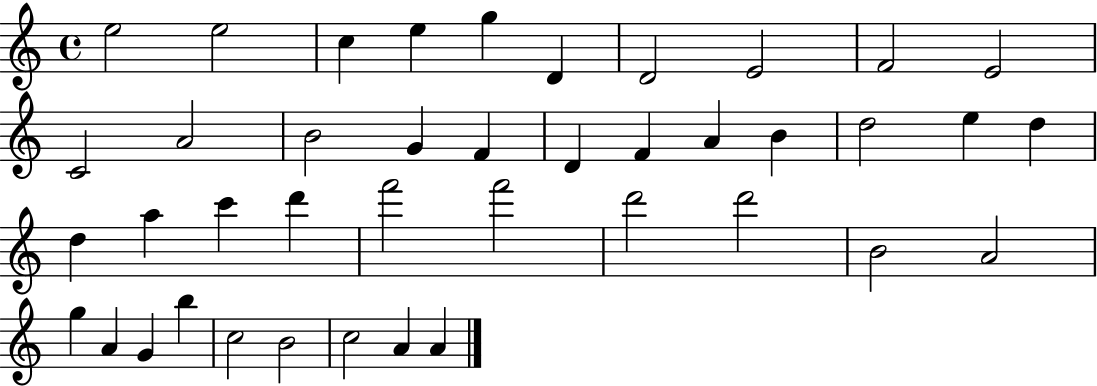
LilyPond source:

{
  \clef treble
  \time 4/4
  \defaultTimeSignature
  \key c \major
  e''2 e''2 | c''4 e''4 g''4 d'4 | d'2 e'2 | f'2 e'2 | \break c'2 a'2 | b'2 g'4 f'4 | d'4 f'4 a'4 b'4 | d''2 e''4 d''4 | \break d''4 a''4 c'''4 d'''4 | f'''2 f'''2 | d'''2 d'''2 | b'2 a'2 | \break g''4 a'4 g'4 b''4 | c''2 b'2 | c''2 a'4 a'4 | \bar "|."
}